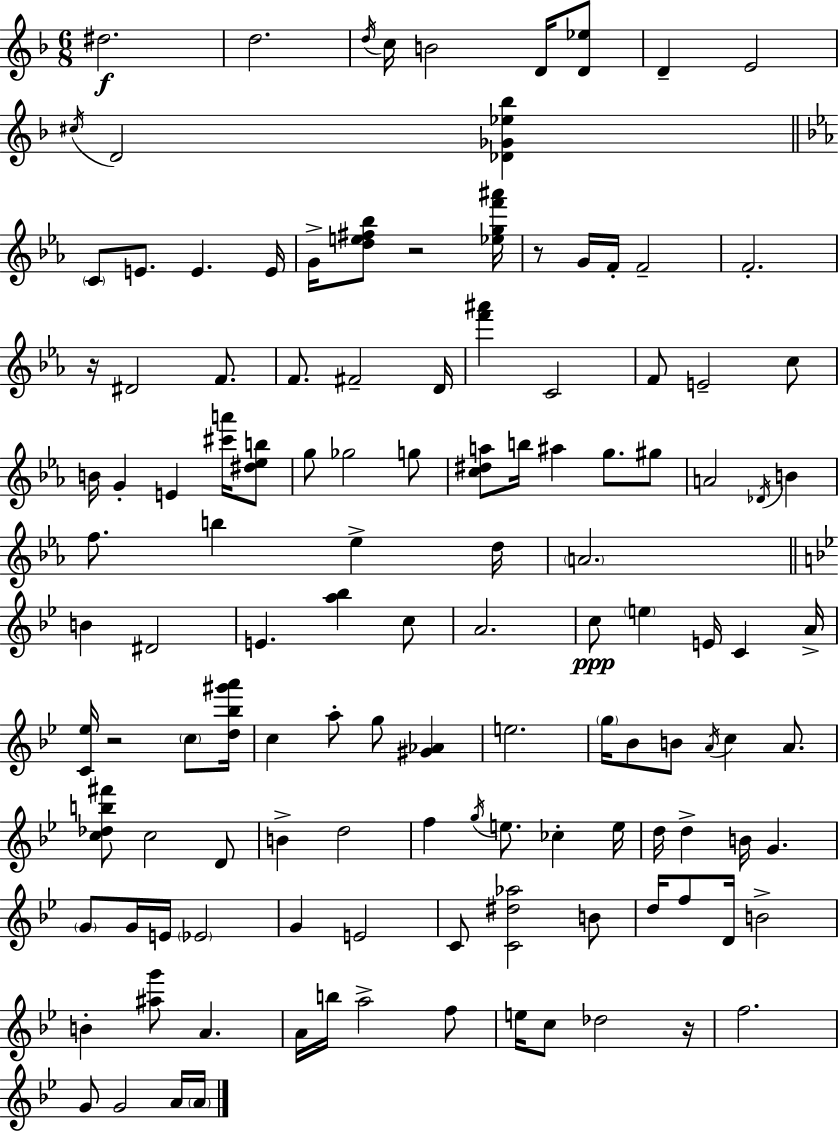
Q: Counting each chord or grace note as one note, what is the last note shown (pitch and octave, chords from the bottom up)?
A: A4